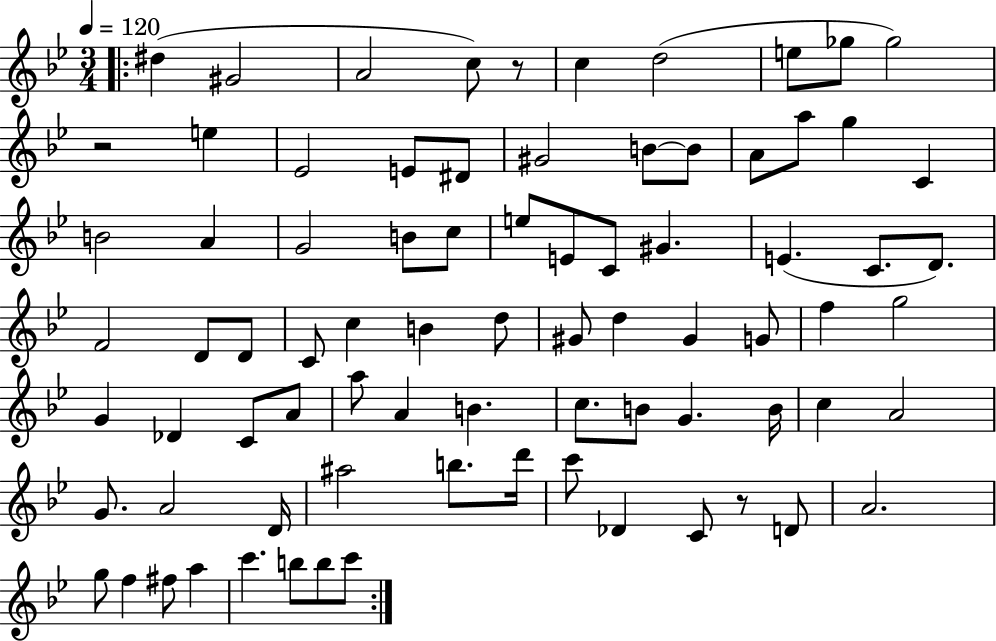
D#5/q G#4/h A4/h C5/e R/e C5/q D5/h E5/e Gb5/e Gb5/h R/h E5/q Eb4/h E4/e D#4/e G#4/h B4/e B4/e A4/e A5/e G5/q C4/q B4/h A4/q G4/h B4/e C5/e E5/e E4/e C4/e G#4/q. E4/q. C4/e. D4/e. F4/h D4/e D4/e C4/e C5/q B4/q D5/e G#4/e D5/q G#4/q G4/e F5/q G5/h G4/q Db4/q C4/e A4/e A5/e A4/q B4/q. C5/e. B4/e G4/q. B4/s C5/q A4/h G4/e. A4/h D4/s A#5/h B5/e. D6/s C6/e Db4/q C4/e R/e D4/e A4/h. G5/e F5/q F#5/e A5/q C6/q. B5/e B5/e C6/e